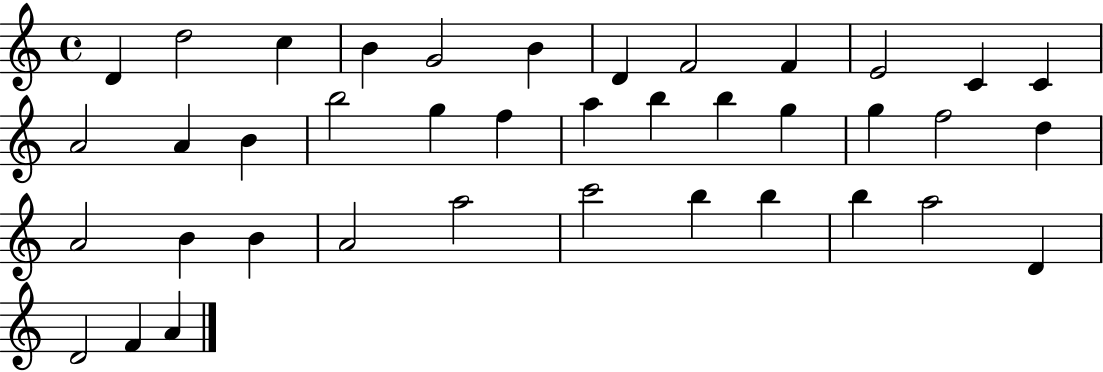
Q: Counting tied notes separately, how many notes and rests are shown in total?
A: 39